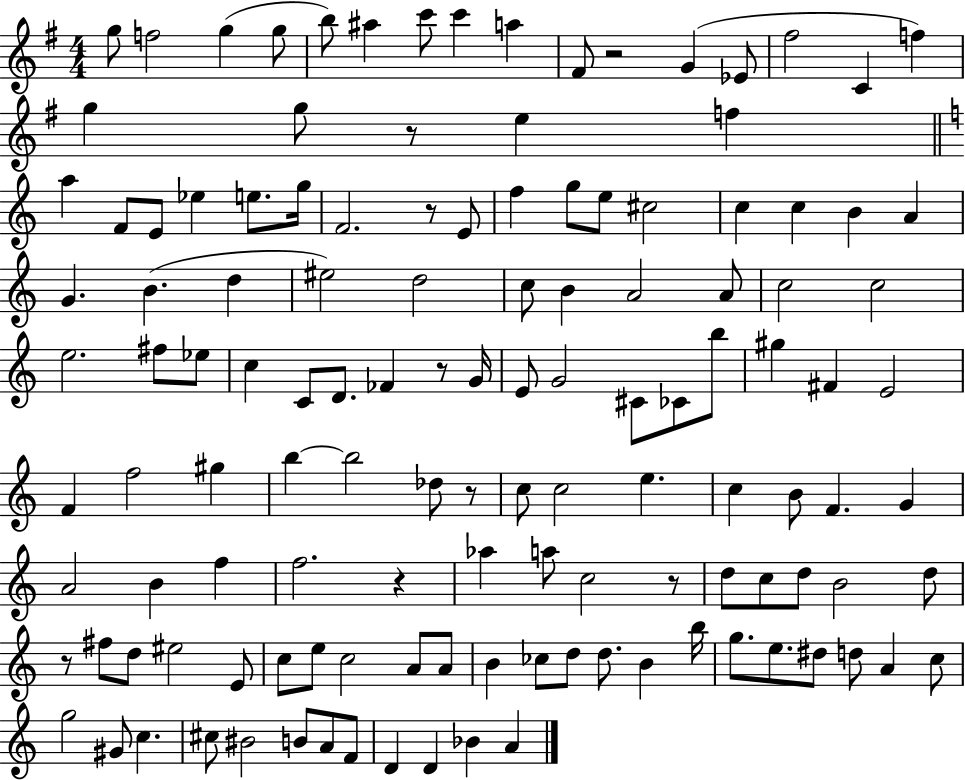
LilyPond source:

{
  \clef treble
  \numericTimeSignature
  \time 4/4
  \key g \major
  g''8 f''2 g''4( g''8 | b''8) ais''4 c'''8 c'''4 a''4 | fis'8 r2 g'4( ees'8 | fis''2 c'4 f''4) | \break g''4 g''8 r8 e''4 f''4 | \bar "||" \break \key c \major a''4 f'8 e'8 ees''4 e''8. g''16 | f'2. r8 e'8 | f''4 g''8 e''8 cis''2 | c''4 c''4 b'4 a'4 | \break g'4. b'4.( d''4 | eis''2) d''2 | c''8 b'4 a'2 a'8 | c''2 c''2 | \break e''2. fis''8 ees''8 | c''4 c'8 d'8. fes'4 r8 g'16 | e'8 g'2 cis'8 ces'8 b''8 | gis''4 fis'4 e'2 | \break f'4 f''2 gis''4 | b''4~ b''2 des''8 r8 | c''8 c''2 e''4. | c''4 b'8 f'4. g'4 | \break a'2 b'4 f''4 | f''2. r4 | aes''4 a''8 c''2 r8 | d''8 c''8 d''8 b'2 d''8 | \break r8 fis''8 d''8 eis''2 e'8 | c''8 e''8 c''2 a'8 a'8 | b'4 ces''8 d''8 d''8. b'4 b''16 | g''8. e''8. dis''8 d''8 a'4 c''8 | \break g''2 gis'8 c''4. | cis''8 bis'2 b'8 a'8 f'8 | d'4 d'4 bes'4 a'4 | \bar "|."
}